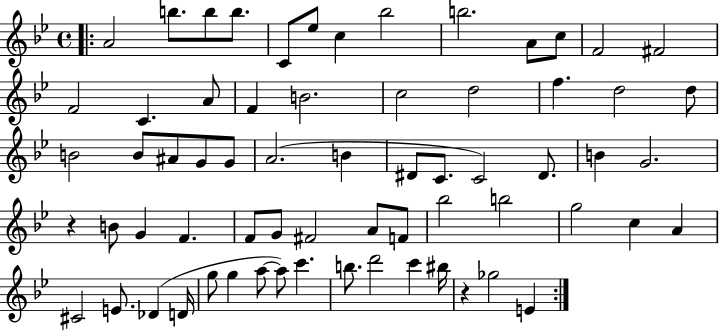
{
  \clef treble
  \time 4/4
  \defaultTimeSignature
  \key bes \major
  \repeat volta 2 { \bar ".|:" a'2 b''8. b''8 b''8. | c'8 ees''8 c''4 bes''2 | b''2. a'8 c''8 | f'2 fis'2 | \break f'2 c'4. a'8 | f'4 b'2. | c''2 d''2 | f''4. d''2 d''8 | \break b'2 b'8 ais'8 g'8 g'8 | a'2.( b'4 | dis'8 c'8. c'2) dis'8. | b'4 g'2. | \break r4 b'8 g'4 f'4. | f'8 g'8 fis'2 a'8 f'8 | bes''2 b''2 | g''2 c''4 a'4 | \break cis'2 e'8. des'4( d'16 | g''8 g''4 a''8~ a''8) c'''4. | b''8. d'''2 c'''4 bis''16 | r4 ges''2 e'4 | \break }
}